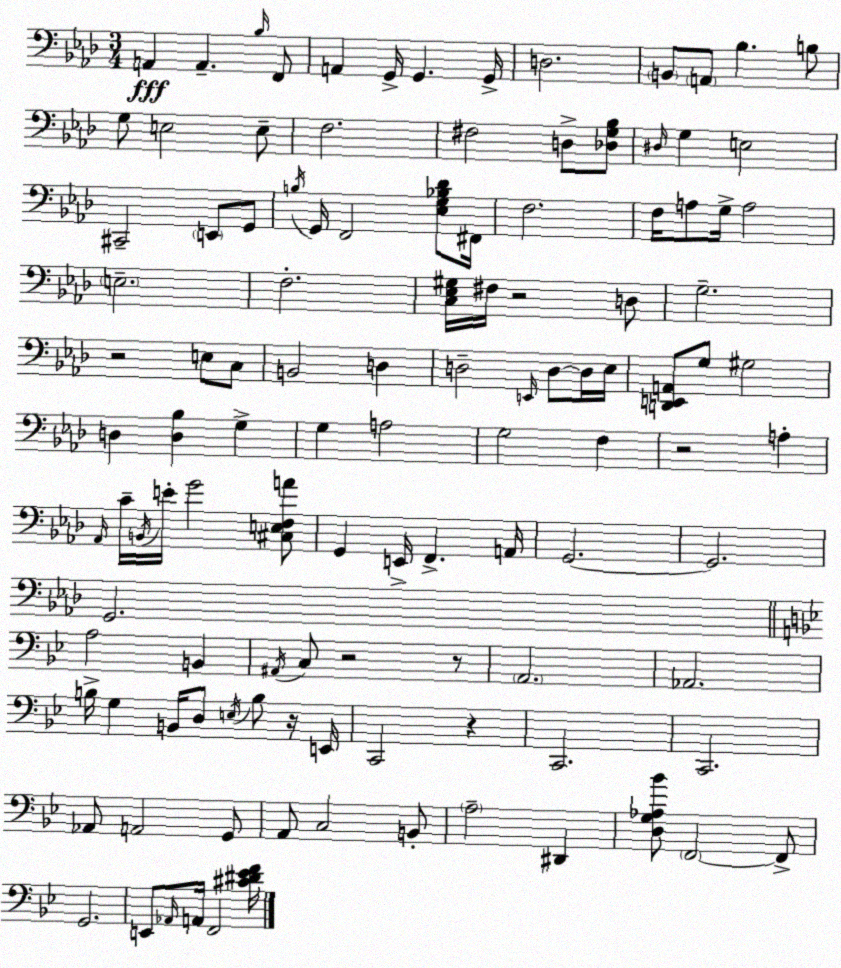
X:1
T:
M:3/4
L:1/8
K:Ab clef=bass
!fff!=A,,2 !tenuto!=A,,3 {B,/2} F,, | =A,,2 !accent!G,,/2 G,,3 !accent!G,,/2 | =D,6 | =B,, =A,, _B,3 =B, |
G, =E,4 !tenuto!=E, | F,6 | ^F,4 !accent!=D, [_D,G,B,] | {^D,/2} G,2 =E,4 |
!tenuto!^C,,4 =E,, G,, | {/=B,/2} G,,/2 F,,4 [E,G,_B,D] ^F,,/2 | F,6 | F,/2 =A, !accent!G,/2 =A,4 |
!tenuto!=E,6 | .F,6 | [C,E,^G,]/2 ^F,/2 z4 =D, | !tenuto!G,6 |
z4 =E, C, | =B,,4 =D,2 | !tenuto!=D,4 {=E,,/2} =D,- =D,/2 _E,/2 | [=D,,=E,,=A,,] G, ^G,4 |
=D,2 [=D,B,]2 !accent!G,2 | G,2 =A,4 | G,4 F,2 | z4 .=A,2 |
{A,,/2} !tenuto!C/2 {/=B,,/2} .=E/2 G4 [^C,=E,F,=A] | G,,2 !accent!=E,,/2 !accent!F,,3 =A,,/2 | G,,6- | G,,6 |
G,,6 ||
K:Gm clef=bass
A,4 =B,,2 | {/^A,,/2} C, z4 z | A,,6 | _A,,6 |
!accent!=B,/2 G,2 =B,,/2 D, {/=E,/2} =B, z/2 =E,,/2 | C,,4 z2 | C,,6 | C,,6 |
_A,, =A,,4 G,, | A,, C,4 .=B,, | !tenuto!A,4 ^D,,2 | [D,G,_A,B] F,,4- !accent!F,, |
G,,6 | =E,, {_A,,/2} =A,,/2 F,,4 [^C^D_EF]/2 |]